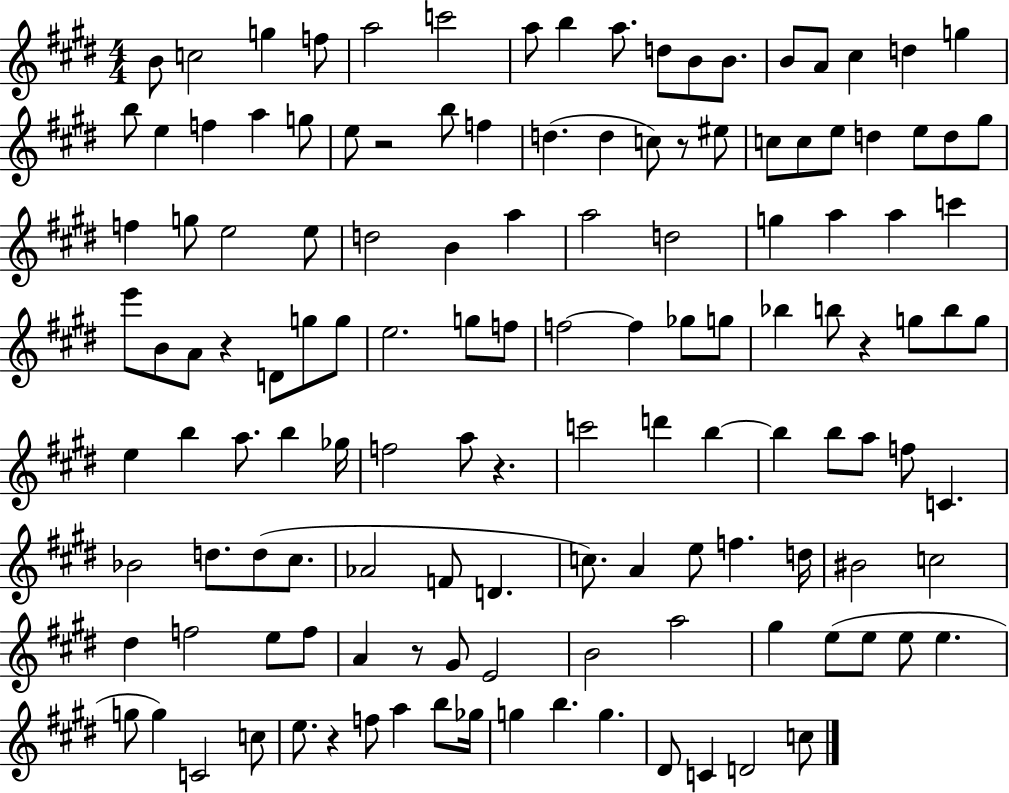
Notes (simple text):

B4/e C5/h G5/q F5/e A5/h C6/h A5/e B5/q A5/e. D5/e B4/e B4/e. B4/e A4/e C#5/q D5/q G5/q B5/e E5/q F5/q A5/q G5/e E5/e R/h B5/e F5/q D5/q. D5/q C5/e R/e E#5/e C5/e C5/e E5/e D5/q E5/e D5/e G#5/e F5/q G5/e E5/h E5/e D5/h B4/q A5/q A5/h D5/h G5/q A5/q A5/q C6/q E6/e B4/e A4/e R/q D4/e G5/e G5/e E5/h. G5/e F5/e F5/h F5/q Gb5/e G5/e Bb5/q B5/e R/q G5/e B5/e G5/e E5/q B5/q A5/e. B5/q Gb5/s F5/h A5/e R/q. C6/h D6/q B5/q B5/q B5/e A5/e F5/e C4/q. Bb4/h D5/e. D5/e C#5/e. Ab4/h F4/e D4/q. C5/e. A4/q E5/e F5/q. D5/s B#4/h C5/h D#5/q F5/h E5/e F5/e A4/q R/e G#4/e E4/h B4/h A5/h G#5/q E5/e E5/e E5/e E5/q. G5/e G5/q C4/h C5/e E5/e. R/q F5/e A5/q B5/e Gb5/s G5/q B5/q. G5/q. D#4/e C4/q D4/h C5/e